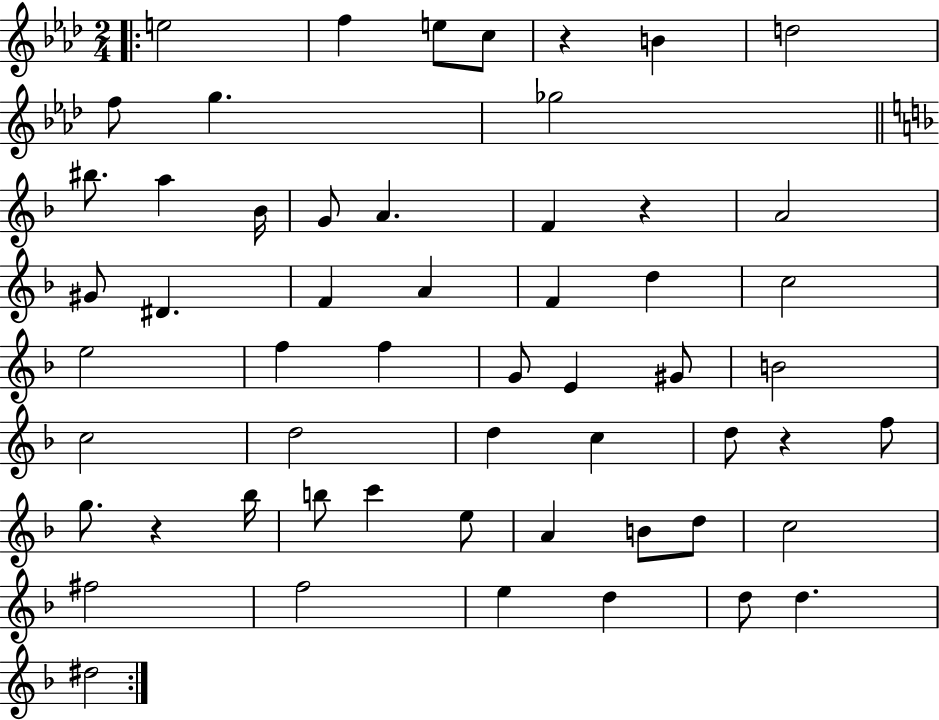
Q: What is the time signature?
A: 2/4